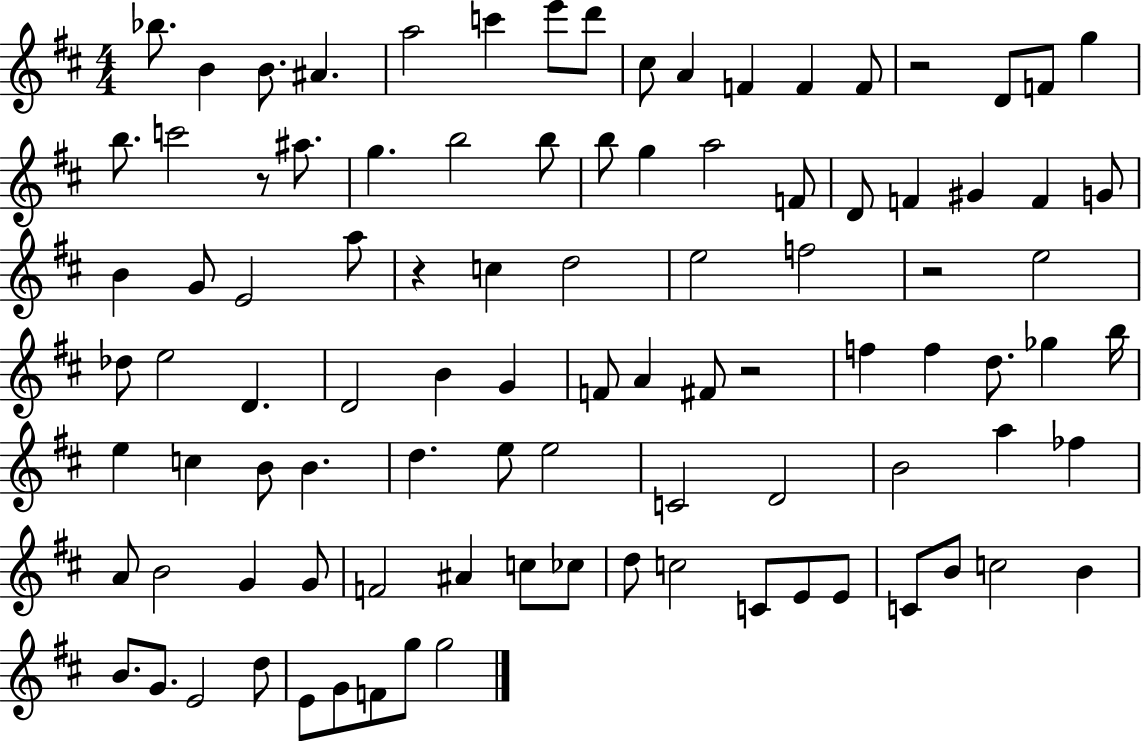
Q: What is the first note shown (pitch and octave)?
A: Bb5